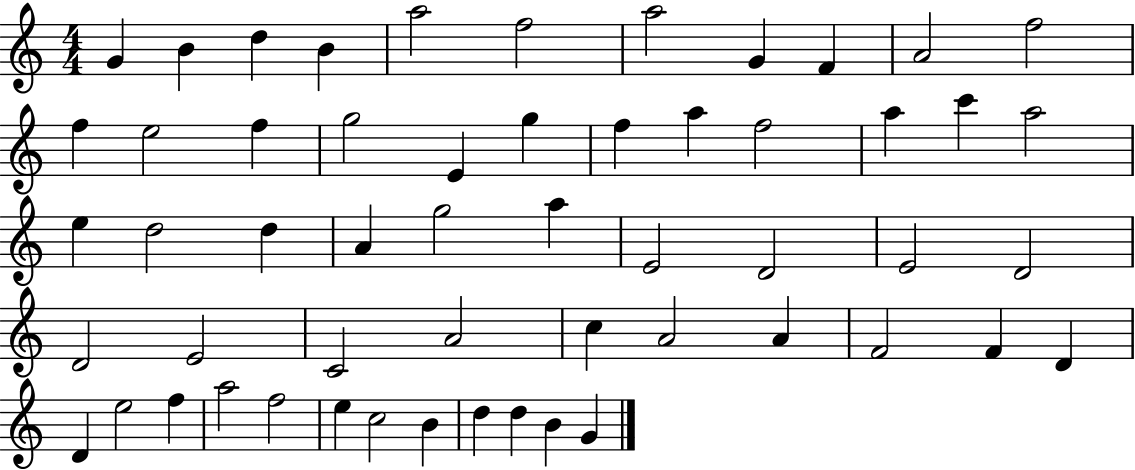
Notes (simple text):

G4/q B4/q D5/q B4/q A5/h F5/h A5/h G4/q F4/q A4/h F5/h F5/q E5/h F5/q G5/h E4/q G5/q F5/q A5/q F5/h A5/q C6/q A5/h E5/q D5/h D5/q A4/q G5/h A5/q E4/h D4/h E4/h D4/h D4/h E4/h C4/h A4/h C5/q A4/h A4/q F4/h F4/q D4/q D4/q E5/h F5/q A5/h F5/h E5/q C5/h B4/q D5/q D5/q B4/q G4/q